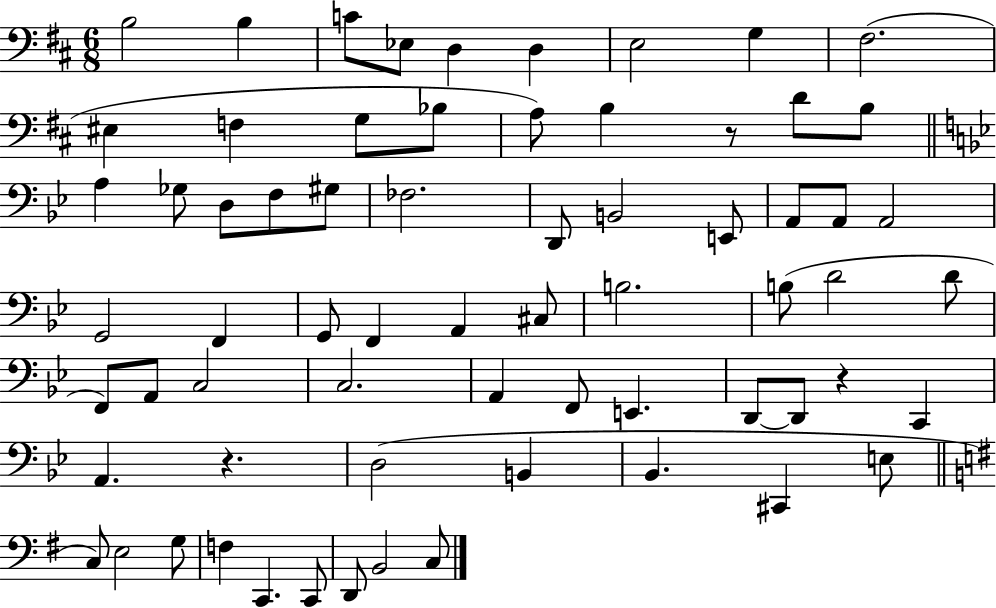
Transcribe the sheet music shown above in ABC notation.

X:1
T:
M:6/8
L:1/8
K:D clef=bass
B,4 B,2 | =C _E, D,2 D,2 | E,4 G,2 | (F,6 |
^E,2 =F,2 G, _B, | A,) B,2 z D B, ||
K:Bb clef=bass
A,2 _G, D, F, ^G, | _F,6 | D,, =B,,4 =E,, | A,, A,, A,,4 |
G,,4 F,,2 | G,, F,,2 A,,2 ^C, | =B,6 | (=B, D4 D |
F,,) A,, C,4 | C,6 | A,,2 F,, =E,,3 | D,,- D,, z2 C,,2 |
A,,3 z3 | (D,4 =B,,2 | B,,3 ^C,,2 =E, ||
K:Em clef=bass
C,) E,4 G, | =F,2 C,,3 C,, | D,, B,,4 C, |]